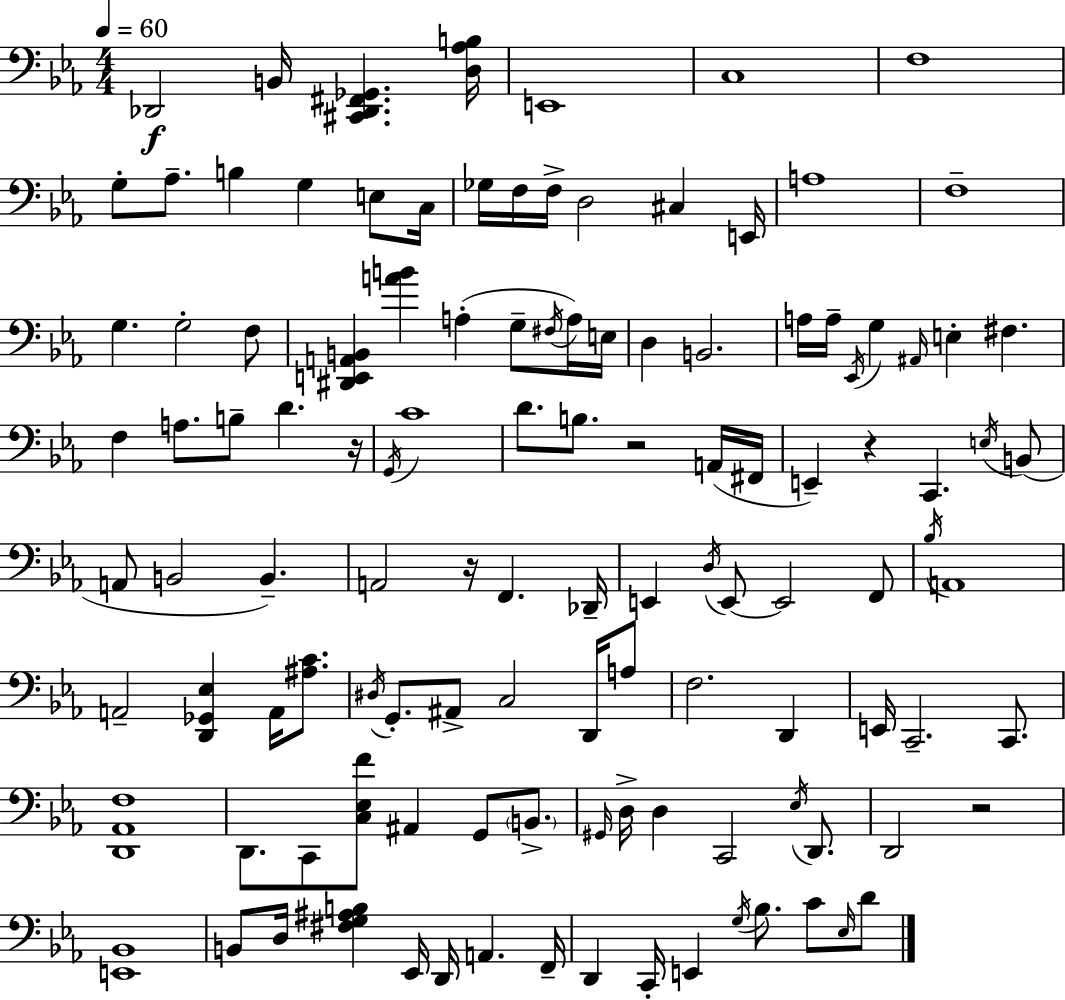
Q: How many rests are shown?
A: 5